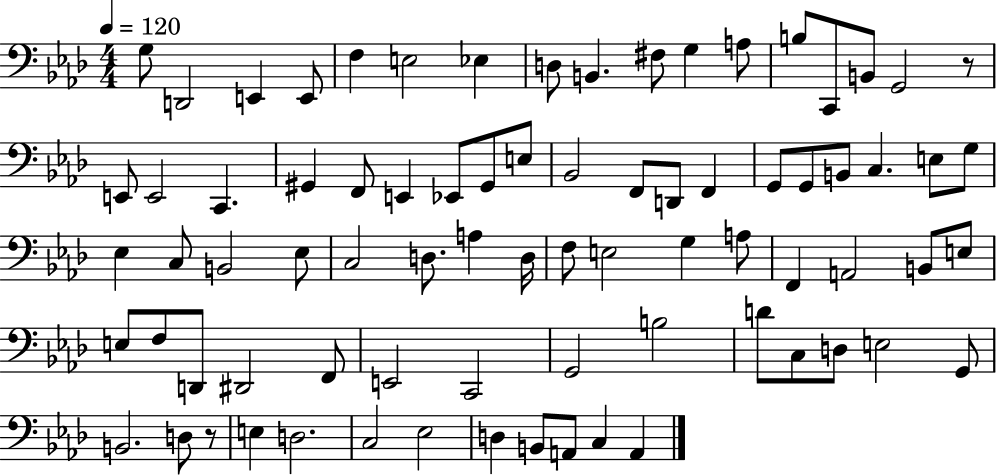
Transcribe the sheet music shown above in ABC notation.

X:1
T:
M:4/4
L:1/8
Q:1/4=120
K:Ab clef=bass
G, =D,,4 =E,,2 =E,, | F,2 =E,4 _E,2 | =D, =B,,3 ^F, G,2 =A, | =B, C,, =B,, G,,4 z |
=E,, =E,,4 C,,3 | ^G,,2 F,, =E,,2 _E,, ^G,, =E, | B,,4 F,, =D,, F,,2 | G,, G,, =B,, C,3 =E, G, |
E,2 C, =B,,4 E, | C,4 =D,3/2 =A,2 =D,/2 | F, =E,4 G,2 =A, | F,,2 =A,,4 =B,, =E, |
=E, F, =D,, ^D,,4 F,, | =E,,4 C,,4 | G,,4 =B,4 | =D C, =D, =E,4 G,, |
=B,,6 =D, z | =E,2 =D,6 | C,4 E,4 | =D,2 =B,, =A,, C,2 =A,,2 |]